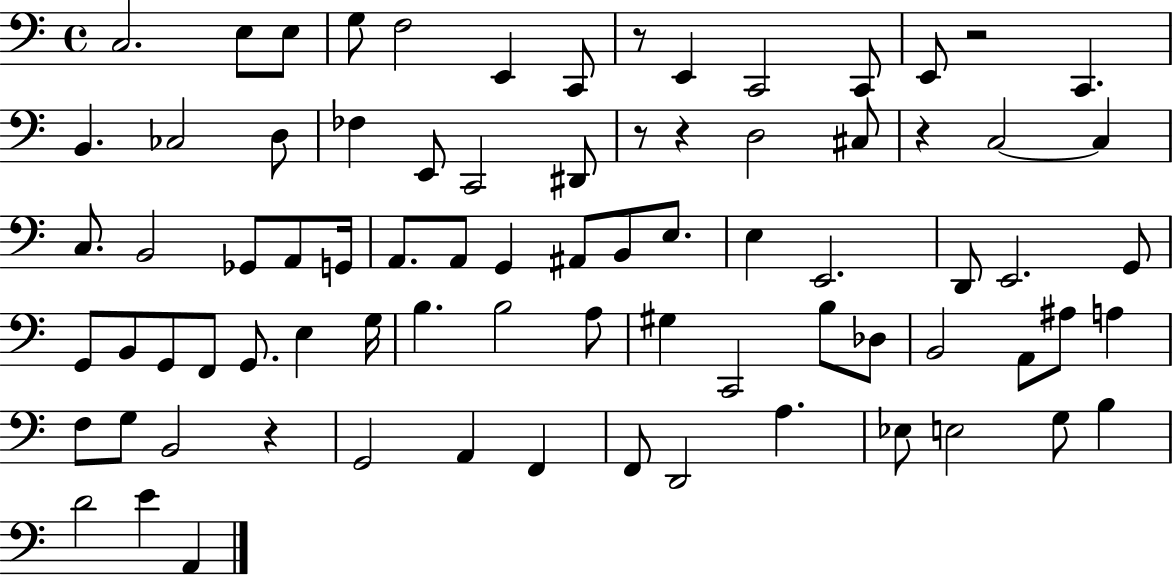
{
  \clef bass
  \time 4/4
  \defaultTimeSignature
  \key c \major
  c2. e8 e8 | g8 f2 e,4 c,8 | r8 e,4 c,2 c,8 | e,8 r2 c,4. | \break b,4. ces2 d8 | fes4 e,8 c,2 dis,8 | r8 r4 d2 cis8 | r4 c2~ c4 | \break c8. b,2 ges,8 a,8 g,16 | a,8. a,8 g,4 ais,8 b,8 e8. | e4 e,2. | d,8 e,2. g,8 | \break g,8 b,8 g,8 f,8 g,8. e4 g16 | b4. b2 a8 | gis4 c,2 b8 des8 | b,2 a,8 ais8 a4 | \break f8 g8 b,2 r4 | g,2 a,4 f,4 | f,8 d,2 a4. | ees8 e2 g8 b4 | \break d'2 e'4 a,4 | \bar "|."
}